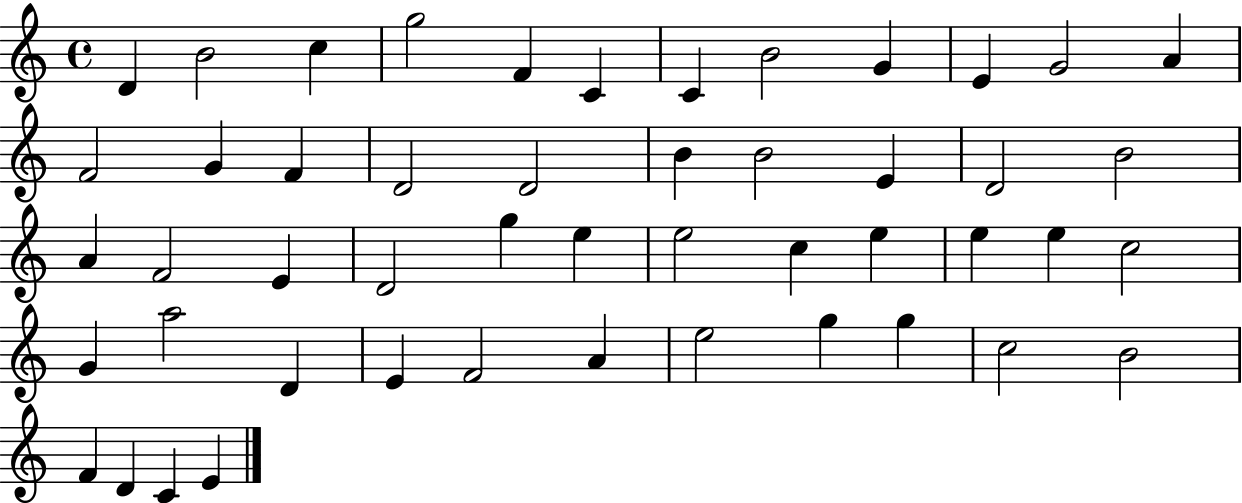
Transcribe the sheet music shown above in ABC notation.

X:1
T:
M:C
L:1/8
K:C
D2 B4 c2 | g4 F2 C2 | C2 B4 G2 | E2 G4 A2 |
F4 G2 F2 | D4 D4 | B2 B4 E2 | D4 B4 |
A2 F4 E2 | D4 g2 e2 | e4 c2 e2 | e2 e2 c4 |
G2 a4 D2 | E2 F4 A2 | e4 g2 g2 | c4 B4 |
F2 D2 C2 E2 |]